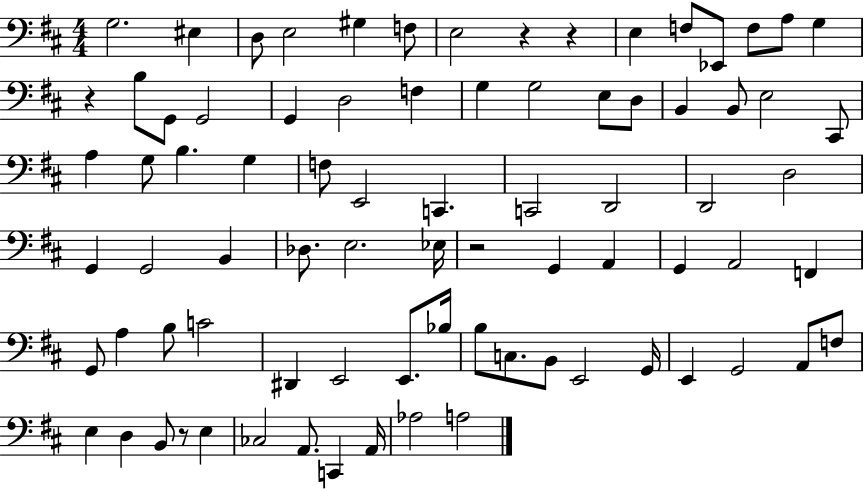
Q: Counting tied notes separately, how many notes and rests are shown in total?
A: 81